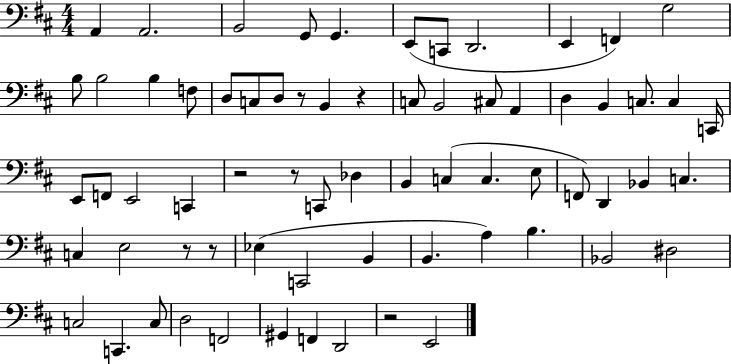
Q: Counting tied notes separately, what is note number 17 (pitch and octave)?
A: C3